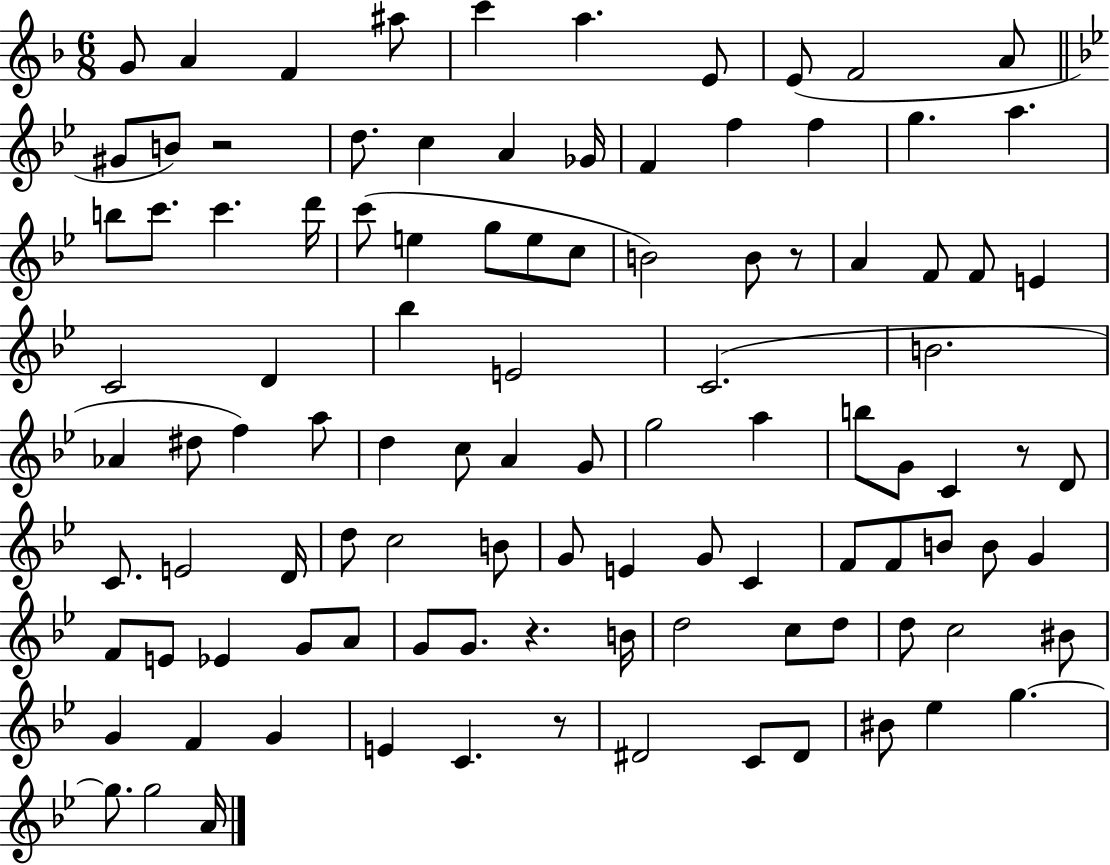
{
  \clef treble
  \numericTimeSignature
  \time 6/8
  \key f \major
  g'8 a'4 f'4 ais''8 | c'''4 a''4. e'8 | e'8( f'2 a'8 | \bar "||" \break \key g \minor gis'8 b'8) r2 | d''8. c''4 a'4 ges'16 | f'4 f''4 f''4 | g''4. a''4. | \break b''8 c'''8. c'''4. d'''16 | c'''8( e''4 g''8 e''8 c''8 | b'2) b'8 r8 | a'4 f'8 f'8 e'4 | \break c'2 d'4 | bes''4 e'2 | c'2.( | b'2. | \break aes'4 dis''8 f''4) a''8 | d''4 c''8 a'4 g'8 | g''2 a''4 | b''8 g'8 c'4 r8 d'8 | \break c'8. e'2 d'16 | d''8 c''2 b'8 | g'8 e'4 g'8 c'4 | f'8 f'8 b'8 b'8 g'4 | \break f'8 e'8 ees'4 g'8 a'8 | g'8 g'8. r4. b'16 | d''2 c''8 d''8 | d''8 c''2 bis'8 | \break g'4 f'4 g'4 | e'4 c'4. r8 | dis'2 c'8 dis'8 | bis'8 ees''4 g''4.~ | \break g''8. g''2 a'16 | \bar "|."
}